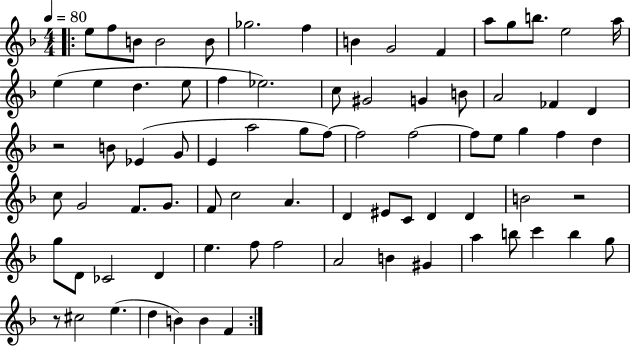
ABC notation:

X:1
T:
M:4/4
L:1/8
Q:1/4=80
K:F
|: e f =B =B4 =B | _g6 f2 | =B2 G4 F2 | a g =b3/2 e4 a/2 |
(e2 e2 d3 e | f2 _e6) | c ^G4 =G2 =B | A4 _F2 D2 |
z4 =B (_E2 G | E2 a4 g f-) | f4 f4- | f e g2 f2 d2 |
c G4 F3/2 G3/2 | F c4 A3 | D2 ^E C D2 D2 | =B4 z4 |
g D _C4 D2 | e3 f f4 | A4 =B2 ^G2 | a2 =b c'2 =b2 g |
z ^c4 (e3 | d2 =B2) =B2 F2 :|